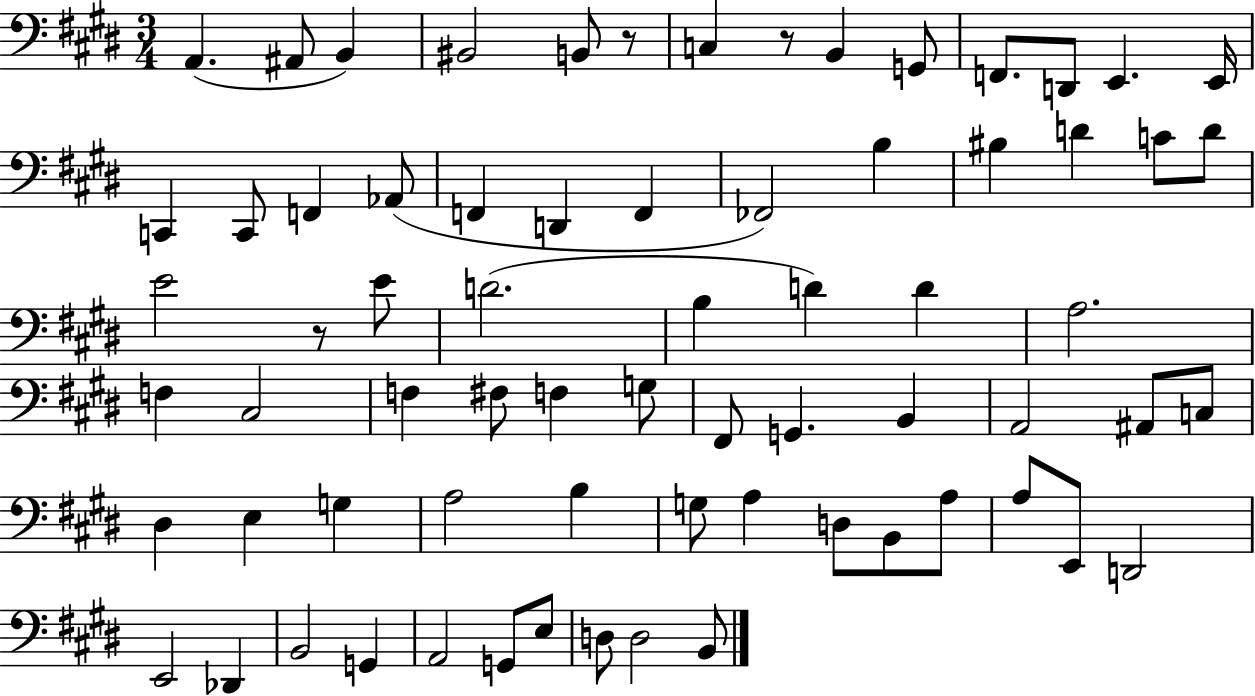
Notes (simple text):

A2/q. A#2/e B2/q B#2/h B2/e R/e C3/q R/e B2/q G2/e F2/e. D2/e E2/q. E2/s C2/q C2/e F2/q Ab2/e F2/q D2/q F2/q Fb2/h B3/q B#3/q D4/q C4/e D4/e E4/h R/e E4/e D4/h. B3/q D4/q D4/q A3/h. F3/q C#3/h F3/q F#3/e F3/q G3/e F#2/e G2/q. B2/q A2/h A#2/e C3/e D#3/q E3/q G3/q A3/h B3/q G3/e A3/q D3/e B2/e A3/e A3/e E2/e D2/h E2/h Db2/q B2/h G2/q A2/h G2/e E3/e D3/e D3/h B2/e